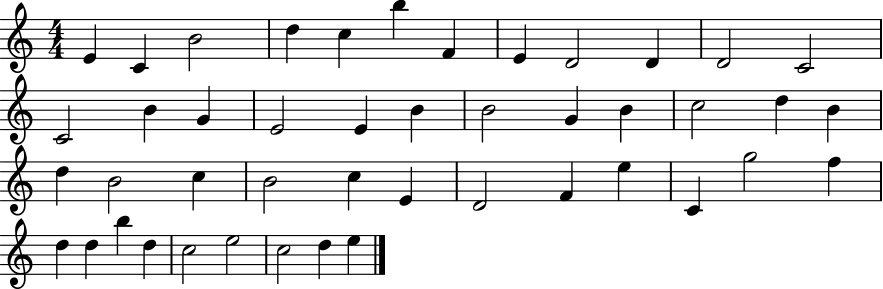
{
  \clef treble
  \numericTimeSignature
  \time 4/4
  \key c \major
  e'4 c'4 b'2 | d''4 c''4 b''4 f'4 | e'4 d'2 d'4 | d'2 c'2 | \break c'2 b'4 g'4 | e'2 e'4 b'4 | b'2 g'4 b'4 | c''2 d''4 b'4 | \break d''4 b'2 c''4 | b'2 c''4 e'4 | d'2 f'4 e''4 | c'4 g''2 f''4 | \break d''4 d''4 b''4 d''4 | c''2 e''2 | c''2 d''4 e''4 | \bar "|."
}